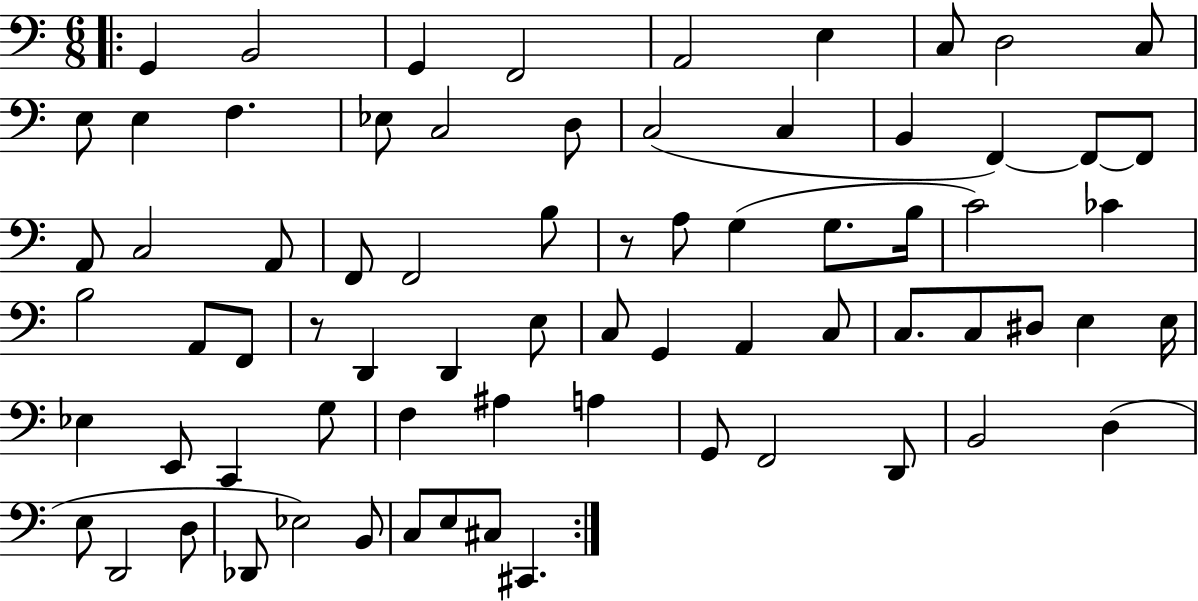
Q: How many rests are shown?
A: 2